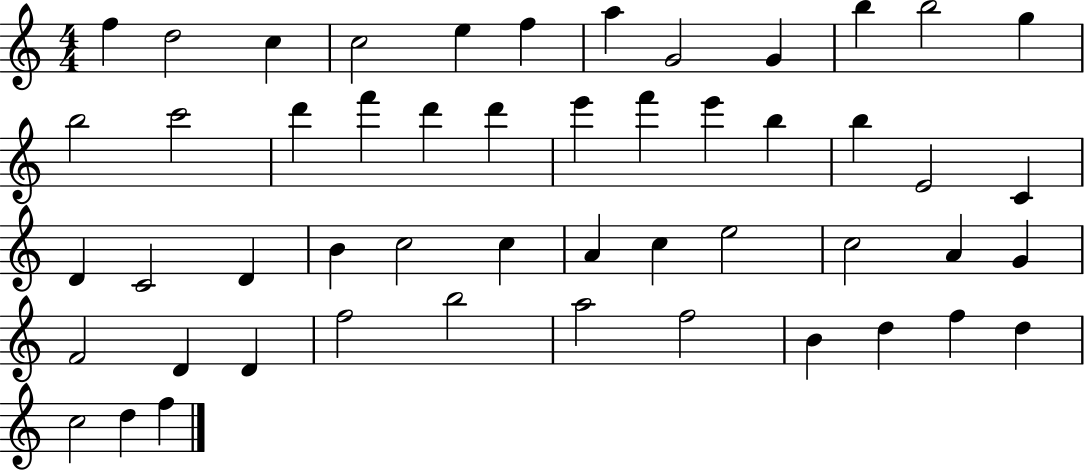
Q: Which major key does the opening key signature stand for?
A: C major